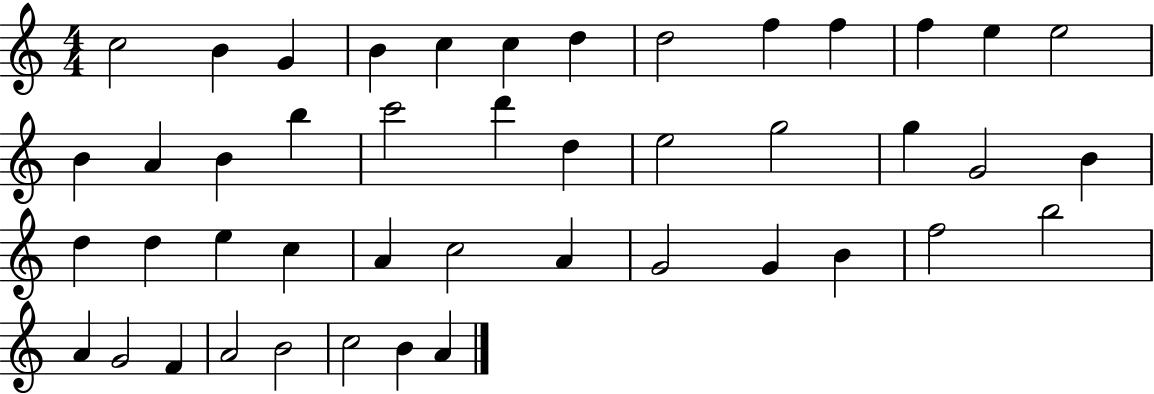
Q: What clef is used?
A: treble